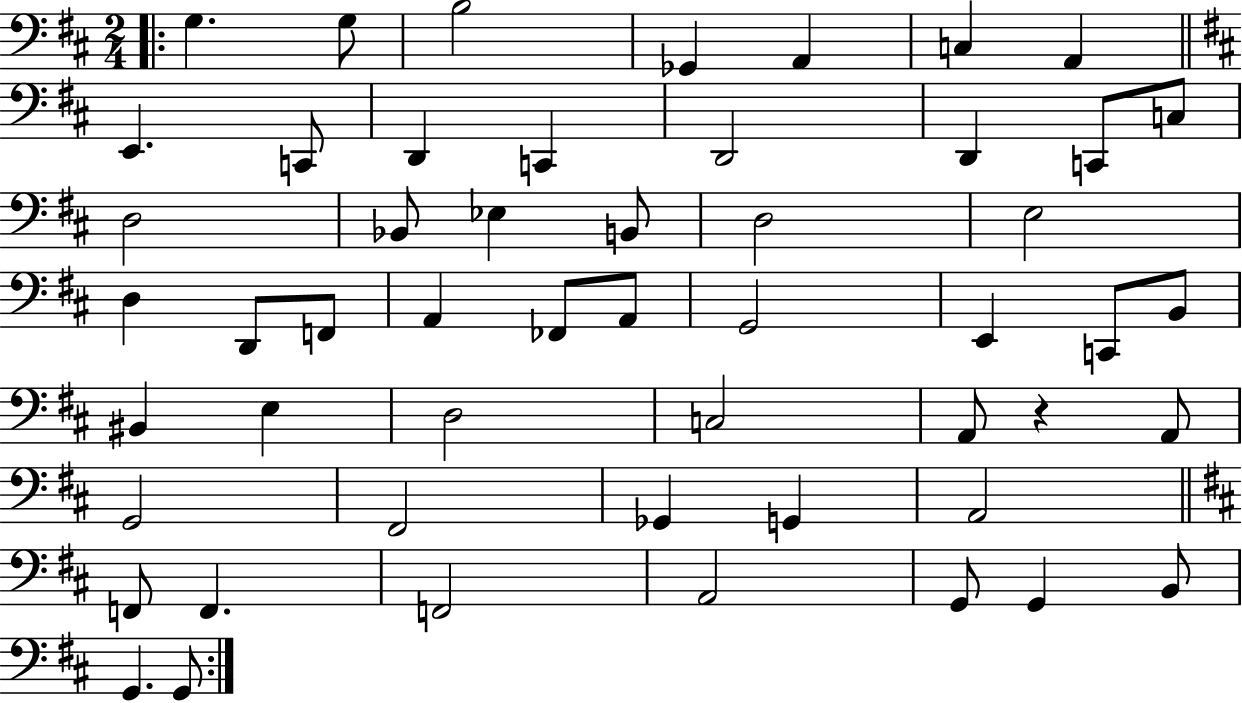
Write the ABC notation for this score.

X:1
T:
M:2/4
L:1/8
K:D clef=bass
|: G,3 G, | B,4 | _G,,2 A,,2 | =C,2 A,,2 ||
K:Bm clef=bass
E,,3 =C,, | D,,2 =C,,2 | D,,4 | D,,2 =C,, =C, |
D,4 | _B,, _E,2 =B,, | D,4 | E,4 |
D,2 D,, =F,, | A,,2 _F,, A,, | G,,4 | E,,2 =C,, B,, |
^B,,2 E,2 | D,4 | =C,4 | A,, z2 A,, |
G,,4 | F,,4 | _G,,2 =G,,2 | A,,4 ||
K:D clef=bass
=F,, =F,,3 | =F,,4 | A,,4 | G,, G,,2 B,, |
G,,3 G,, :|